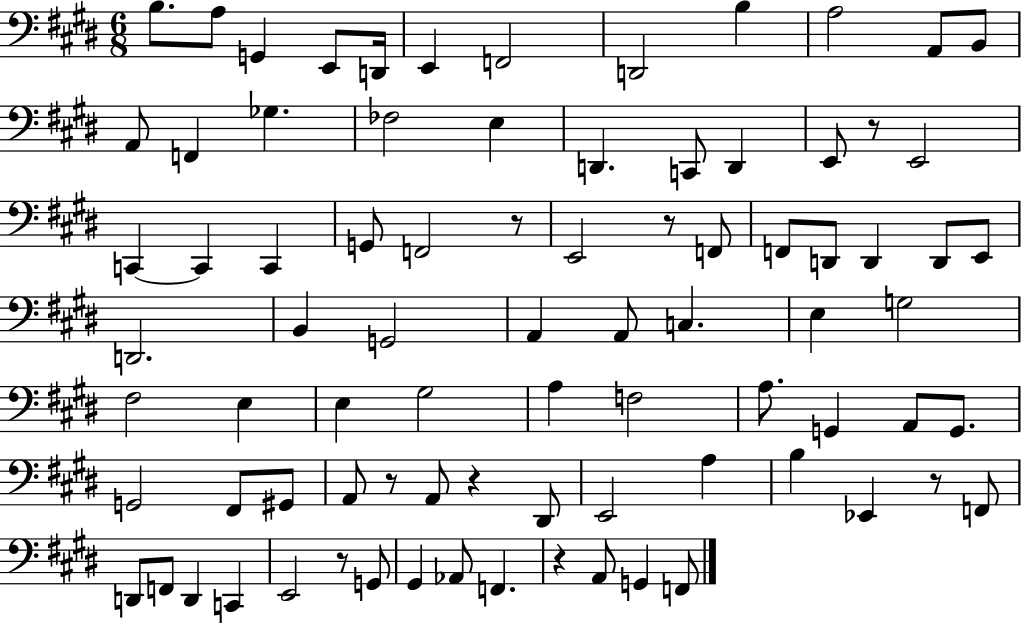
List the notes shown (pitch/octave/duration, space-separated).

B3/e. A3/e G2/q E2/e D2/s E2/q F2/h D2/h B3/q A3/h A2/e B2/e A2/e F2/q Gb3/q. Fb3/h E3/q D2/q. C2/e D2/q E2/e R/e E2/h C2/q C2/q C2/q G2/e F2/h R/e E2/h R/e F2/e F2/e D2/e D2/q D2/e E2/e D2/h. B2/q G2/h A2/q A2/e C3/q. E3/q G3/h F#3/h E3/q E3/q G#3/h A3/q F3/h A3/e. G2/q A2/e G2/e. G2/h F#2/e G#2/e A2/e R/e A2/e R/q D#2/e E2/h A3/q B3/q Eb2/q R/e F2/e D2/e F2/e D2/q C2/q E2/h R/e G2/e G#2/q Ab2/e F2/q. R/q A2/e G2/q F2/e